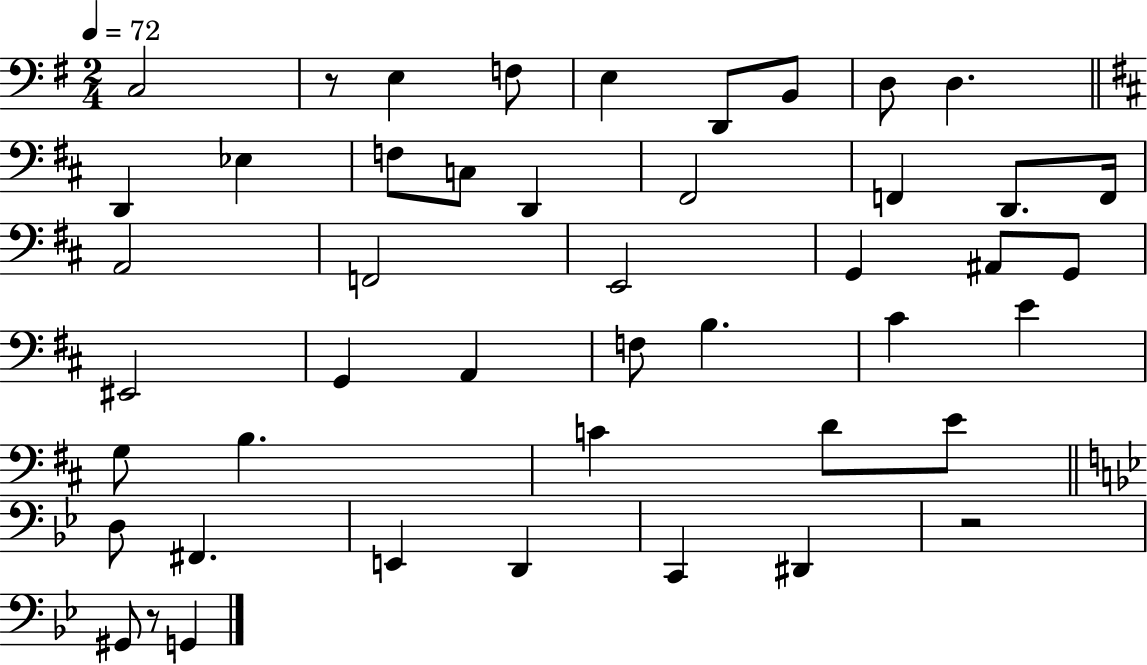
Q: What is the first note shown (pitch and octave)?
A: C3